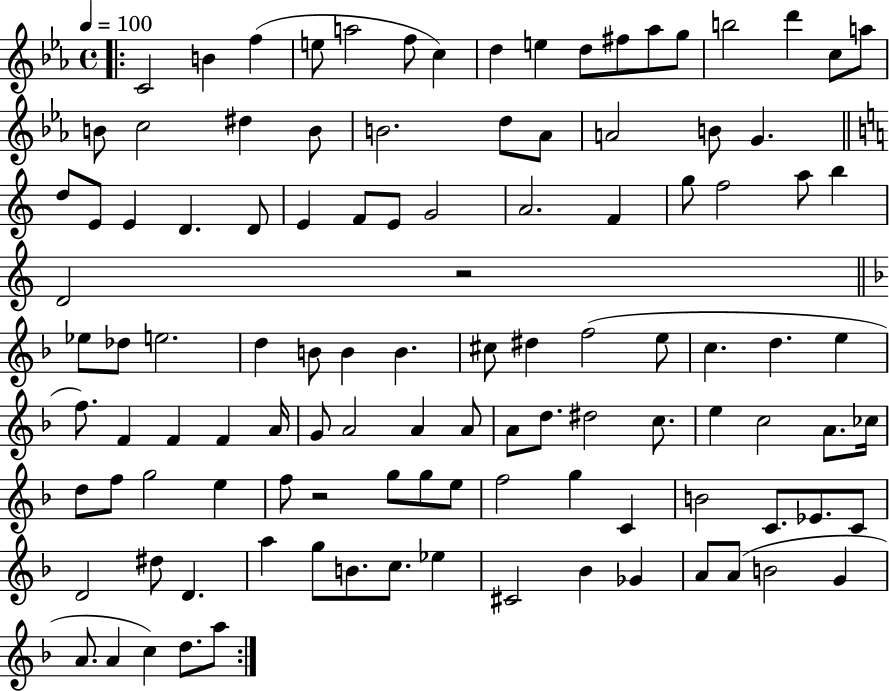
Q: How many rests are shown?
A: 2